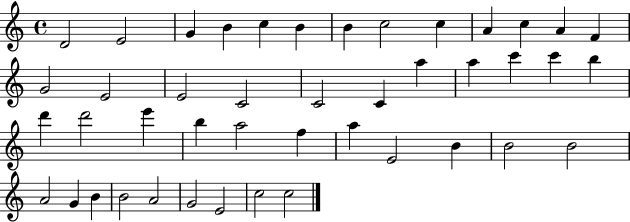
D4/h E4/h G4/q B4/q C5/q B4/q B4/q C5/h C5/q A4/q C5/q A4/q F4/q G4/h E4/h E4/h C4/h C4/h C4/q A5/q A5/q C6/q C6/q B5/q D6/q D6/h E6/q B5/q A5/h F5/q A5/q E4/h B4/q B4/h B4/h A4/h G4/q B4/q B4/h A4/h G4/h E4/h C5/h C5/h